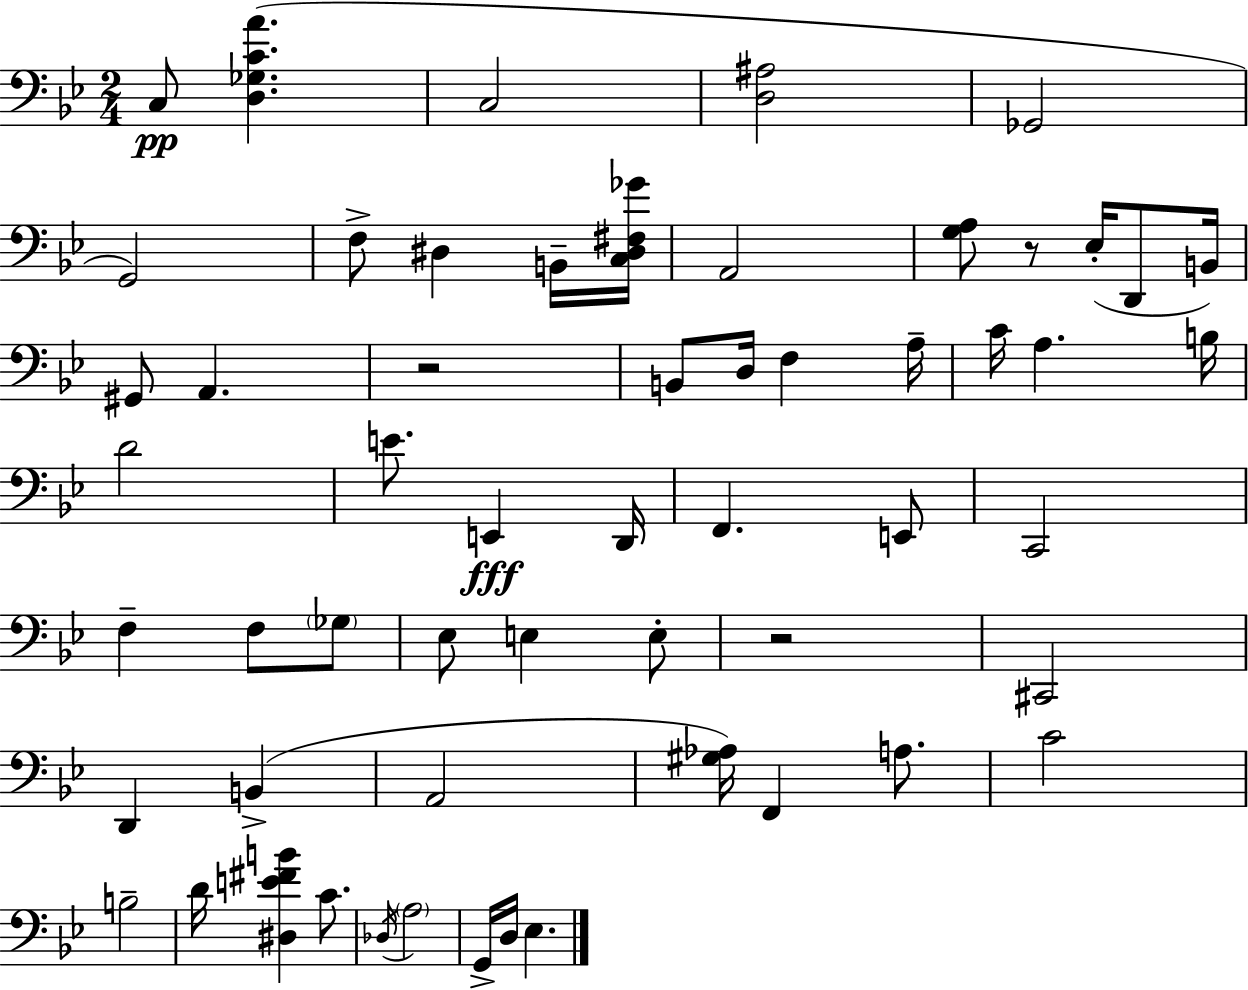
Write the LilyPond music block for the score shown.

{
  \clef bass
  \numericTimeSignature
  \time 2/4
  \key bes \major
  c8\pp <d ges c' a'>4.( | c2 | <d ais>2 | ges,2 | \break g,2) | f8-> dis4 b,16-- <c dis fis ges'>16 | a,2 | <g a>8 r8 ees16-.( d,8 b,16) | \break gis,8 a,4. | r2 | b,8 d16 f4 a16-- | c'16 a4. b16 | \break d'2 | e'8. e,4\fff d,16 | f,4. e,8 | c,2 | \break f4-- f8 \parenthesize ges8 | ees8 e4 e8-. | r2 | cis,2 | \break d,4 b,4->( | a,2 | <gis aes>16) f,4 a8. | c'2 | \break b2-- | d'16 <dis e' fis' b'>4 c'8. | \acciaccatura { des16 } \parenthesize a2 | g,16-> d16 ees4. | \break \bar "|."
}